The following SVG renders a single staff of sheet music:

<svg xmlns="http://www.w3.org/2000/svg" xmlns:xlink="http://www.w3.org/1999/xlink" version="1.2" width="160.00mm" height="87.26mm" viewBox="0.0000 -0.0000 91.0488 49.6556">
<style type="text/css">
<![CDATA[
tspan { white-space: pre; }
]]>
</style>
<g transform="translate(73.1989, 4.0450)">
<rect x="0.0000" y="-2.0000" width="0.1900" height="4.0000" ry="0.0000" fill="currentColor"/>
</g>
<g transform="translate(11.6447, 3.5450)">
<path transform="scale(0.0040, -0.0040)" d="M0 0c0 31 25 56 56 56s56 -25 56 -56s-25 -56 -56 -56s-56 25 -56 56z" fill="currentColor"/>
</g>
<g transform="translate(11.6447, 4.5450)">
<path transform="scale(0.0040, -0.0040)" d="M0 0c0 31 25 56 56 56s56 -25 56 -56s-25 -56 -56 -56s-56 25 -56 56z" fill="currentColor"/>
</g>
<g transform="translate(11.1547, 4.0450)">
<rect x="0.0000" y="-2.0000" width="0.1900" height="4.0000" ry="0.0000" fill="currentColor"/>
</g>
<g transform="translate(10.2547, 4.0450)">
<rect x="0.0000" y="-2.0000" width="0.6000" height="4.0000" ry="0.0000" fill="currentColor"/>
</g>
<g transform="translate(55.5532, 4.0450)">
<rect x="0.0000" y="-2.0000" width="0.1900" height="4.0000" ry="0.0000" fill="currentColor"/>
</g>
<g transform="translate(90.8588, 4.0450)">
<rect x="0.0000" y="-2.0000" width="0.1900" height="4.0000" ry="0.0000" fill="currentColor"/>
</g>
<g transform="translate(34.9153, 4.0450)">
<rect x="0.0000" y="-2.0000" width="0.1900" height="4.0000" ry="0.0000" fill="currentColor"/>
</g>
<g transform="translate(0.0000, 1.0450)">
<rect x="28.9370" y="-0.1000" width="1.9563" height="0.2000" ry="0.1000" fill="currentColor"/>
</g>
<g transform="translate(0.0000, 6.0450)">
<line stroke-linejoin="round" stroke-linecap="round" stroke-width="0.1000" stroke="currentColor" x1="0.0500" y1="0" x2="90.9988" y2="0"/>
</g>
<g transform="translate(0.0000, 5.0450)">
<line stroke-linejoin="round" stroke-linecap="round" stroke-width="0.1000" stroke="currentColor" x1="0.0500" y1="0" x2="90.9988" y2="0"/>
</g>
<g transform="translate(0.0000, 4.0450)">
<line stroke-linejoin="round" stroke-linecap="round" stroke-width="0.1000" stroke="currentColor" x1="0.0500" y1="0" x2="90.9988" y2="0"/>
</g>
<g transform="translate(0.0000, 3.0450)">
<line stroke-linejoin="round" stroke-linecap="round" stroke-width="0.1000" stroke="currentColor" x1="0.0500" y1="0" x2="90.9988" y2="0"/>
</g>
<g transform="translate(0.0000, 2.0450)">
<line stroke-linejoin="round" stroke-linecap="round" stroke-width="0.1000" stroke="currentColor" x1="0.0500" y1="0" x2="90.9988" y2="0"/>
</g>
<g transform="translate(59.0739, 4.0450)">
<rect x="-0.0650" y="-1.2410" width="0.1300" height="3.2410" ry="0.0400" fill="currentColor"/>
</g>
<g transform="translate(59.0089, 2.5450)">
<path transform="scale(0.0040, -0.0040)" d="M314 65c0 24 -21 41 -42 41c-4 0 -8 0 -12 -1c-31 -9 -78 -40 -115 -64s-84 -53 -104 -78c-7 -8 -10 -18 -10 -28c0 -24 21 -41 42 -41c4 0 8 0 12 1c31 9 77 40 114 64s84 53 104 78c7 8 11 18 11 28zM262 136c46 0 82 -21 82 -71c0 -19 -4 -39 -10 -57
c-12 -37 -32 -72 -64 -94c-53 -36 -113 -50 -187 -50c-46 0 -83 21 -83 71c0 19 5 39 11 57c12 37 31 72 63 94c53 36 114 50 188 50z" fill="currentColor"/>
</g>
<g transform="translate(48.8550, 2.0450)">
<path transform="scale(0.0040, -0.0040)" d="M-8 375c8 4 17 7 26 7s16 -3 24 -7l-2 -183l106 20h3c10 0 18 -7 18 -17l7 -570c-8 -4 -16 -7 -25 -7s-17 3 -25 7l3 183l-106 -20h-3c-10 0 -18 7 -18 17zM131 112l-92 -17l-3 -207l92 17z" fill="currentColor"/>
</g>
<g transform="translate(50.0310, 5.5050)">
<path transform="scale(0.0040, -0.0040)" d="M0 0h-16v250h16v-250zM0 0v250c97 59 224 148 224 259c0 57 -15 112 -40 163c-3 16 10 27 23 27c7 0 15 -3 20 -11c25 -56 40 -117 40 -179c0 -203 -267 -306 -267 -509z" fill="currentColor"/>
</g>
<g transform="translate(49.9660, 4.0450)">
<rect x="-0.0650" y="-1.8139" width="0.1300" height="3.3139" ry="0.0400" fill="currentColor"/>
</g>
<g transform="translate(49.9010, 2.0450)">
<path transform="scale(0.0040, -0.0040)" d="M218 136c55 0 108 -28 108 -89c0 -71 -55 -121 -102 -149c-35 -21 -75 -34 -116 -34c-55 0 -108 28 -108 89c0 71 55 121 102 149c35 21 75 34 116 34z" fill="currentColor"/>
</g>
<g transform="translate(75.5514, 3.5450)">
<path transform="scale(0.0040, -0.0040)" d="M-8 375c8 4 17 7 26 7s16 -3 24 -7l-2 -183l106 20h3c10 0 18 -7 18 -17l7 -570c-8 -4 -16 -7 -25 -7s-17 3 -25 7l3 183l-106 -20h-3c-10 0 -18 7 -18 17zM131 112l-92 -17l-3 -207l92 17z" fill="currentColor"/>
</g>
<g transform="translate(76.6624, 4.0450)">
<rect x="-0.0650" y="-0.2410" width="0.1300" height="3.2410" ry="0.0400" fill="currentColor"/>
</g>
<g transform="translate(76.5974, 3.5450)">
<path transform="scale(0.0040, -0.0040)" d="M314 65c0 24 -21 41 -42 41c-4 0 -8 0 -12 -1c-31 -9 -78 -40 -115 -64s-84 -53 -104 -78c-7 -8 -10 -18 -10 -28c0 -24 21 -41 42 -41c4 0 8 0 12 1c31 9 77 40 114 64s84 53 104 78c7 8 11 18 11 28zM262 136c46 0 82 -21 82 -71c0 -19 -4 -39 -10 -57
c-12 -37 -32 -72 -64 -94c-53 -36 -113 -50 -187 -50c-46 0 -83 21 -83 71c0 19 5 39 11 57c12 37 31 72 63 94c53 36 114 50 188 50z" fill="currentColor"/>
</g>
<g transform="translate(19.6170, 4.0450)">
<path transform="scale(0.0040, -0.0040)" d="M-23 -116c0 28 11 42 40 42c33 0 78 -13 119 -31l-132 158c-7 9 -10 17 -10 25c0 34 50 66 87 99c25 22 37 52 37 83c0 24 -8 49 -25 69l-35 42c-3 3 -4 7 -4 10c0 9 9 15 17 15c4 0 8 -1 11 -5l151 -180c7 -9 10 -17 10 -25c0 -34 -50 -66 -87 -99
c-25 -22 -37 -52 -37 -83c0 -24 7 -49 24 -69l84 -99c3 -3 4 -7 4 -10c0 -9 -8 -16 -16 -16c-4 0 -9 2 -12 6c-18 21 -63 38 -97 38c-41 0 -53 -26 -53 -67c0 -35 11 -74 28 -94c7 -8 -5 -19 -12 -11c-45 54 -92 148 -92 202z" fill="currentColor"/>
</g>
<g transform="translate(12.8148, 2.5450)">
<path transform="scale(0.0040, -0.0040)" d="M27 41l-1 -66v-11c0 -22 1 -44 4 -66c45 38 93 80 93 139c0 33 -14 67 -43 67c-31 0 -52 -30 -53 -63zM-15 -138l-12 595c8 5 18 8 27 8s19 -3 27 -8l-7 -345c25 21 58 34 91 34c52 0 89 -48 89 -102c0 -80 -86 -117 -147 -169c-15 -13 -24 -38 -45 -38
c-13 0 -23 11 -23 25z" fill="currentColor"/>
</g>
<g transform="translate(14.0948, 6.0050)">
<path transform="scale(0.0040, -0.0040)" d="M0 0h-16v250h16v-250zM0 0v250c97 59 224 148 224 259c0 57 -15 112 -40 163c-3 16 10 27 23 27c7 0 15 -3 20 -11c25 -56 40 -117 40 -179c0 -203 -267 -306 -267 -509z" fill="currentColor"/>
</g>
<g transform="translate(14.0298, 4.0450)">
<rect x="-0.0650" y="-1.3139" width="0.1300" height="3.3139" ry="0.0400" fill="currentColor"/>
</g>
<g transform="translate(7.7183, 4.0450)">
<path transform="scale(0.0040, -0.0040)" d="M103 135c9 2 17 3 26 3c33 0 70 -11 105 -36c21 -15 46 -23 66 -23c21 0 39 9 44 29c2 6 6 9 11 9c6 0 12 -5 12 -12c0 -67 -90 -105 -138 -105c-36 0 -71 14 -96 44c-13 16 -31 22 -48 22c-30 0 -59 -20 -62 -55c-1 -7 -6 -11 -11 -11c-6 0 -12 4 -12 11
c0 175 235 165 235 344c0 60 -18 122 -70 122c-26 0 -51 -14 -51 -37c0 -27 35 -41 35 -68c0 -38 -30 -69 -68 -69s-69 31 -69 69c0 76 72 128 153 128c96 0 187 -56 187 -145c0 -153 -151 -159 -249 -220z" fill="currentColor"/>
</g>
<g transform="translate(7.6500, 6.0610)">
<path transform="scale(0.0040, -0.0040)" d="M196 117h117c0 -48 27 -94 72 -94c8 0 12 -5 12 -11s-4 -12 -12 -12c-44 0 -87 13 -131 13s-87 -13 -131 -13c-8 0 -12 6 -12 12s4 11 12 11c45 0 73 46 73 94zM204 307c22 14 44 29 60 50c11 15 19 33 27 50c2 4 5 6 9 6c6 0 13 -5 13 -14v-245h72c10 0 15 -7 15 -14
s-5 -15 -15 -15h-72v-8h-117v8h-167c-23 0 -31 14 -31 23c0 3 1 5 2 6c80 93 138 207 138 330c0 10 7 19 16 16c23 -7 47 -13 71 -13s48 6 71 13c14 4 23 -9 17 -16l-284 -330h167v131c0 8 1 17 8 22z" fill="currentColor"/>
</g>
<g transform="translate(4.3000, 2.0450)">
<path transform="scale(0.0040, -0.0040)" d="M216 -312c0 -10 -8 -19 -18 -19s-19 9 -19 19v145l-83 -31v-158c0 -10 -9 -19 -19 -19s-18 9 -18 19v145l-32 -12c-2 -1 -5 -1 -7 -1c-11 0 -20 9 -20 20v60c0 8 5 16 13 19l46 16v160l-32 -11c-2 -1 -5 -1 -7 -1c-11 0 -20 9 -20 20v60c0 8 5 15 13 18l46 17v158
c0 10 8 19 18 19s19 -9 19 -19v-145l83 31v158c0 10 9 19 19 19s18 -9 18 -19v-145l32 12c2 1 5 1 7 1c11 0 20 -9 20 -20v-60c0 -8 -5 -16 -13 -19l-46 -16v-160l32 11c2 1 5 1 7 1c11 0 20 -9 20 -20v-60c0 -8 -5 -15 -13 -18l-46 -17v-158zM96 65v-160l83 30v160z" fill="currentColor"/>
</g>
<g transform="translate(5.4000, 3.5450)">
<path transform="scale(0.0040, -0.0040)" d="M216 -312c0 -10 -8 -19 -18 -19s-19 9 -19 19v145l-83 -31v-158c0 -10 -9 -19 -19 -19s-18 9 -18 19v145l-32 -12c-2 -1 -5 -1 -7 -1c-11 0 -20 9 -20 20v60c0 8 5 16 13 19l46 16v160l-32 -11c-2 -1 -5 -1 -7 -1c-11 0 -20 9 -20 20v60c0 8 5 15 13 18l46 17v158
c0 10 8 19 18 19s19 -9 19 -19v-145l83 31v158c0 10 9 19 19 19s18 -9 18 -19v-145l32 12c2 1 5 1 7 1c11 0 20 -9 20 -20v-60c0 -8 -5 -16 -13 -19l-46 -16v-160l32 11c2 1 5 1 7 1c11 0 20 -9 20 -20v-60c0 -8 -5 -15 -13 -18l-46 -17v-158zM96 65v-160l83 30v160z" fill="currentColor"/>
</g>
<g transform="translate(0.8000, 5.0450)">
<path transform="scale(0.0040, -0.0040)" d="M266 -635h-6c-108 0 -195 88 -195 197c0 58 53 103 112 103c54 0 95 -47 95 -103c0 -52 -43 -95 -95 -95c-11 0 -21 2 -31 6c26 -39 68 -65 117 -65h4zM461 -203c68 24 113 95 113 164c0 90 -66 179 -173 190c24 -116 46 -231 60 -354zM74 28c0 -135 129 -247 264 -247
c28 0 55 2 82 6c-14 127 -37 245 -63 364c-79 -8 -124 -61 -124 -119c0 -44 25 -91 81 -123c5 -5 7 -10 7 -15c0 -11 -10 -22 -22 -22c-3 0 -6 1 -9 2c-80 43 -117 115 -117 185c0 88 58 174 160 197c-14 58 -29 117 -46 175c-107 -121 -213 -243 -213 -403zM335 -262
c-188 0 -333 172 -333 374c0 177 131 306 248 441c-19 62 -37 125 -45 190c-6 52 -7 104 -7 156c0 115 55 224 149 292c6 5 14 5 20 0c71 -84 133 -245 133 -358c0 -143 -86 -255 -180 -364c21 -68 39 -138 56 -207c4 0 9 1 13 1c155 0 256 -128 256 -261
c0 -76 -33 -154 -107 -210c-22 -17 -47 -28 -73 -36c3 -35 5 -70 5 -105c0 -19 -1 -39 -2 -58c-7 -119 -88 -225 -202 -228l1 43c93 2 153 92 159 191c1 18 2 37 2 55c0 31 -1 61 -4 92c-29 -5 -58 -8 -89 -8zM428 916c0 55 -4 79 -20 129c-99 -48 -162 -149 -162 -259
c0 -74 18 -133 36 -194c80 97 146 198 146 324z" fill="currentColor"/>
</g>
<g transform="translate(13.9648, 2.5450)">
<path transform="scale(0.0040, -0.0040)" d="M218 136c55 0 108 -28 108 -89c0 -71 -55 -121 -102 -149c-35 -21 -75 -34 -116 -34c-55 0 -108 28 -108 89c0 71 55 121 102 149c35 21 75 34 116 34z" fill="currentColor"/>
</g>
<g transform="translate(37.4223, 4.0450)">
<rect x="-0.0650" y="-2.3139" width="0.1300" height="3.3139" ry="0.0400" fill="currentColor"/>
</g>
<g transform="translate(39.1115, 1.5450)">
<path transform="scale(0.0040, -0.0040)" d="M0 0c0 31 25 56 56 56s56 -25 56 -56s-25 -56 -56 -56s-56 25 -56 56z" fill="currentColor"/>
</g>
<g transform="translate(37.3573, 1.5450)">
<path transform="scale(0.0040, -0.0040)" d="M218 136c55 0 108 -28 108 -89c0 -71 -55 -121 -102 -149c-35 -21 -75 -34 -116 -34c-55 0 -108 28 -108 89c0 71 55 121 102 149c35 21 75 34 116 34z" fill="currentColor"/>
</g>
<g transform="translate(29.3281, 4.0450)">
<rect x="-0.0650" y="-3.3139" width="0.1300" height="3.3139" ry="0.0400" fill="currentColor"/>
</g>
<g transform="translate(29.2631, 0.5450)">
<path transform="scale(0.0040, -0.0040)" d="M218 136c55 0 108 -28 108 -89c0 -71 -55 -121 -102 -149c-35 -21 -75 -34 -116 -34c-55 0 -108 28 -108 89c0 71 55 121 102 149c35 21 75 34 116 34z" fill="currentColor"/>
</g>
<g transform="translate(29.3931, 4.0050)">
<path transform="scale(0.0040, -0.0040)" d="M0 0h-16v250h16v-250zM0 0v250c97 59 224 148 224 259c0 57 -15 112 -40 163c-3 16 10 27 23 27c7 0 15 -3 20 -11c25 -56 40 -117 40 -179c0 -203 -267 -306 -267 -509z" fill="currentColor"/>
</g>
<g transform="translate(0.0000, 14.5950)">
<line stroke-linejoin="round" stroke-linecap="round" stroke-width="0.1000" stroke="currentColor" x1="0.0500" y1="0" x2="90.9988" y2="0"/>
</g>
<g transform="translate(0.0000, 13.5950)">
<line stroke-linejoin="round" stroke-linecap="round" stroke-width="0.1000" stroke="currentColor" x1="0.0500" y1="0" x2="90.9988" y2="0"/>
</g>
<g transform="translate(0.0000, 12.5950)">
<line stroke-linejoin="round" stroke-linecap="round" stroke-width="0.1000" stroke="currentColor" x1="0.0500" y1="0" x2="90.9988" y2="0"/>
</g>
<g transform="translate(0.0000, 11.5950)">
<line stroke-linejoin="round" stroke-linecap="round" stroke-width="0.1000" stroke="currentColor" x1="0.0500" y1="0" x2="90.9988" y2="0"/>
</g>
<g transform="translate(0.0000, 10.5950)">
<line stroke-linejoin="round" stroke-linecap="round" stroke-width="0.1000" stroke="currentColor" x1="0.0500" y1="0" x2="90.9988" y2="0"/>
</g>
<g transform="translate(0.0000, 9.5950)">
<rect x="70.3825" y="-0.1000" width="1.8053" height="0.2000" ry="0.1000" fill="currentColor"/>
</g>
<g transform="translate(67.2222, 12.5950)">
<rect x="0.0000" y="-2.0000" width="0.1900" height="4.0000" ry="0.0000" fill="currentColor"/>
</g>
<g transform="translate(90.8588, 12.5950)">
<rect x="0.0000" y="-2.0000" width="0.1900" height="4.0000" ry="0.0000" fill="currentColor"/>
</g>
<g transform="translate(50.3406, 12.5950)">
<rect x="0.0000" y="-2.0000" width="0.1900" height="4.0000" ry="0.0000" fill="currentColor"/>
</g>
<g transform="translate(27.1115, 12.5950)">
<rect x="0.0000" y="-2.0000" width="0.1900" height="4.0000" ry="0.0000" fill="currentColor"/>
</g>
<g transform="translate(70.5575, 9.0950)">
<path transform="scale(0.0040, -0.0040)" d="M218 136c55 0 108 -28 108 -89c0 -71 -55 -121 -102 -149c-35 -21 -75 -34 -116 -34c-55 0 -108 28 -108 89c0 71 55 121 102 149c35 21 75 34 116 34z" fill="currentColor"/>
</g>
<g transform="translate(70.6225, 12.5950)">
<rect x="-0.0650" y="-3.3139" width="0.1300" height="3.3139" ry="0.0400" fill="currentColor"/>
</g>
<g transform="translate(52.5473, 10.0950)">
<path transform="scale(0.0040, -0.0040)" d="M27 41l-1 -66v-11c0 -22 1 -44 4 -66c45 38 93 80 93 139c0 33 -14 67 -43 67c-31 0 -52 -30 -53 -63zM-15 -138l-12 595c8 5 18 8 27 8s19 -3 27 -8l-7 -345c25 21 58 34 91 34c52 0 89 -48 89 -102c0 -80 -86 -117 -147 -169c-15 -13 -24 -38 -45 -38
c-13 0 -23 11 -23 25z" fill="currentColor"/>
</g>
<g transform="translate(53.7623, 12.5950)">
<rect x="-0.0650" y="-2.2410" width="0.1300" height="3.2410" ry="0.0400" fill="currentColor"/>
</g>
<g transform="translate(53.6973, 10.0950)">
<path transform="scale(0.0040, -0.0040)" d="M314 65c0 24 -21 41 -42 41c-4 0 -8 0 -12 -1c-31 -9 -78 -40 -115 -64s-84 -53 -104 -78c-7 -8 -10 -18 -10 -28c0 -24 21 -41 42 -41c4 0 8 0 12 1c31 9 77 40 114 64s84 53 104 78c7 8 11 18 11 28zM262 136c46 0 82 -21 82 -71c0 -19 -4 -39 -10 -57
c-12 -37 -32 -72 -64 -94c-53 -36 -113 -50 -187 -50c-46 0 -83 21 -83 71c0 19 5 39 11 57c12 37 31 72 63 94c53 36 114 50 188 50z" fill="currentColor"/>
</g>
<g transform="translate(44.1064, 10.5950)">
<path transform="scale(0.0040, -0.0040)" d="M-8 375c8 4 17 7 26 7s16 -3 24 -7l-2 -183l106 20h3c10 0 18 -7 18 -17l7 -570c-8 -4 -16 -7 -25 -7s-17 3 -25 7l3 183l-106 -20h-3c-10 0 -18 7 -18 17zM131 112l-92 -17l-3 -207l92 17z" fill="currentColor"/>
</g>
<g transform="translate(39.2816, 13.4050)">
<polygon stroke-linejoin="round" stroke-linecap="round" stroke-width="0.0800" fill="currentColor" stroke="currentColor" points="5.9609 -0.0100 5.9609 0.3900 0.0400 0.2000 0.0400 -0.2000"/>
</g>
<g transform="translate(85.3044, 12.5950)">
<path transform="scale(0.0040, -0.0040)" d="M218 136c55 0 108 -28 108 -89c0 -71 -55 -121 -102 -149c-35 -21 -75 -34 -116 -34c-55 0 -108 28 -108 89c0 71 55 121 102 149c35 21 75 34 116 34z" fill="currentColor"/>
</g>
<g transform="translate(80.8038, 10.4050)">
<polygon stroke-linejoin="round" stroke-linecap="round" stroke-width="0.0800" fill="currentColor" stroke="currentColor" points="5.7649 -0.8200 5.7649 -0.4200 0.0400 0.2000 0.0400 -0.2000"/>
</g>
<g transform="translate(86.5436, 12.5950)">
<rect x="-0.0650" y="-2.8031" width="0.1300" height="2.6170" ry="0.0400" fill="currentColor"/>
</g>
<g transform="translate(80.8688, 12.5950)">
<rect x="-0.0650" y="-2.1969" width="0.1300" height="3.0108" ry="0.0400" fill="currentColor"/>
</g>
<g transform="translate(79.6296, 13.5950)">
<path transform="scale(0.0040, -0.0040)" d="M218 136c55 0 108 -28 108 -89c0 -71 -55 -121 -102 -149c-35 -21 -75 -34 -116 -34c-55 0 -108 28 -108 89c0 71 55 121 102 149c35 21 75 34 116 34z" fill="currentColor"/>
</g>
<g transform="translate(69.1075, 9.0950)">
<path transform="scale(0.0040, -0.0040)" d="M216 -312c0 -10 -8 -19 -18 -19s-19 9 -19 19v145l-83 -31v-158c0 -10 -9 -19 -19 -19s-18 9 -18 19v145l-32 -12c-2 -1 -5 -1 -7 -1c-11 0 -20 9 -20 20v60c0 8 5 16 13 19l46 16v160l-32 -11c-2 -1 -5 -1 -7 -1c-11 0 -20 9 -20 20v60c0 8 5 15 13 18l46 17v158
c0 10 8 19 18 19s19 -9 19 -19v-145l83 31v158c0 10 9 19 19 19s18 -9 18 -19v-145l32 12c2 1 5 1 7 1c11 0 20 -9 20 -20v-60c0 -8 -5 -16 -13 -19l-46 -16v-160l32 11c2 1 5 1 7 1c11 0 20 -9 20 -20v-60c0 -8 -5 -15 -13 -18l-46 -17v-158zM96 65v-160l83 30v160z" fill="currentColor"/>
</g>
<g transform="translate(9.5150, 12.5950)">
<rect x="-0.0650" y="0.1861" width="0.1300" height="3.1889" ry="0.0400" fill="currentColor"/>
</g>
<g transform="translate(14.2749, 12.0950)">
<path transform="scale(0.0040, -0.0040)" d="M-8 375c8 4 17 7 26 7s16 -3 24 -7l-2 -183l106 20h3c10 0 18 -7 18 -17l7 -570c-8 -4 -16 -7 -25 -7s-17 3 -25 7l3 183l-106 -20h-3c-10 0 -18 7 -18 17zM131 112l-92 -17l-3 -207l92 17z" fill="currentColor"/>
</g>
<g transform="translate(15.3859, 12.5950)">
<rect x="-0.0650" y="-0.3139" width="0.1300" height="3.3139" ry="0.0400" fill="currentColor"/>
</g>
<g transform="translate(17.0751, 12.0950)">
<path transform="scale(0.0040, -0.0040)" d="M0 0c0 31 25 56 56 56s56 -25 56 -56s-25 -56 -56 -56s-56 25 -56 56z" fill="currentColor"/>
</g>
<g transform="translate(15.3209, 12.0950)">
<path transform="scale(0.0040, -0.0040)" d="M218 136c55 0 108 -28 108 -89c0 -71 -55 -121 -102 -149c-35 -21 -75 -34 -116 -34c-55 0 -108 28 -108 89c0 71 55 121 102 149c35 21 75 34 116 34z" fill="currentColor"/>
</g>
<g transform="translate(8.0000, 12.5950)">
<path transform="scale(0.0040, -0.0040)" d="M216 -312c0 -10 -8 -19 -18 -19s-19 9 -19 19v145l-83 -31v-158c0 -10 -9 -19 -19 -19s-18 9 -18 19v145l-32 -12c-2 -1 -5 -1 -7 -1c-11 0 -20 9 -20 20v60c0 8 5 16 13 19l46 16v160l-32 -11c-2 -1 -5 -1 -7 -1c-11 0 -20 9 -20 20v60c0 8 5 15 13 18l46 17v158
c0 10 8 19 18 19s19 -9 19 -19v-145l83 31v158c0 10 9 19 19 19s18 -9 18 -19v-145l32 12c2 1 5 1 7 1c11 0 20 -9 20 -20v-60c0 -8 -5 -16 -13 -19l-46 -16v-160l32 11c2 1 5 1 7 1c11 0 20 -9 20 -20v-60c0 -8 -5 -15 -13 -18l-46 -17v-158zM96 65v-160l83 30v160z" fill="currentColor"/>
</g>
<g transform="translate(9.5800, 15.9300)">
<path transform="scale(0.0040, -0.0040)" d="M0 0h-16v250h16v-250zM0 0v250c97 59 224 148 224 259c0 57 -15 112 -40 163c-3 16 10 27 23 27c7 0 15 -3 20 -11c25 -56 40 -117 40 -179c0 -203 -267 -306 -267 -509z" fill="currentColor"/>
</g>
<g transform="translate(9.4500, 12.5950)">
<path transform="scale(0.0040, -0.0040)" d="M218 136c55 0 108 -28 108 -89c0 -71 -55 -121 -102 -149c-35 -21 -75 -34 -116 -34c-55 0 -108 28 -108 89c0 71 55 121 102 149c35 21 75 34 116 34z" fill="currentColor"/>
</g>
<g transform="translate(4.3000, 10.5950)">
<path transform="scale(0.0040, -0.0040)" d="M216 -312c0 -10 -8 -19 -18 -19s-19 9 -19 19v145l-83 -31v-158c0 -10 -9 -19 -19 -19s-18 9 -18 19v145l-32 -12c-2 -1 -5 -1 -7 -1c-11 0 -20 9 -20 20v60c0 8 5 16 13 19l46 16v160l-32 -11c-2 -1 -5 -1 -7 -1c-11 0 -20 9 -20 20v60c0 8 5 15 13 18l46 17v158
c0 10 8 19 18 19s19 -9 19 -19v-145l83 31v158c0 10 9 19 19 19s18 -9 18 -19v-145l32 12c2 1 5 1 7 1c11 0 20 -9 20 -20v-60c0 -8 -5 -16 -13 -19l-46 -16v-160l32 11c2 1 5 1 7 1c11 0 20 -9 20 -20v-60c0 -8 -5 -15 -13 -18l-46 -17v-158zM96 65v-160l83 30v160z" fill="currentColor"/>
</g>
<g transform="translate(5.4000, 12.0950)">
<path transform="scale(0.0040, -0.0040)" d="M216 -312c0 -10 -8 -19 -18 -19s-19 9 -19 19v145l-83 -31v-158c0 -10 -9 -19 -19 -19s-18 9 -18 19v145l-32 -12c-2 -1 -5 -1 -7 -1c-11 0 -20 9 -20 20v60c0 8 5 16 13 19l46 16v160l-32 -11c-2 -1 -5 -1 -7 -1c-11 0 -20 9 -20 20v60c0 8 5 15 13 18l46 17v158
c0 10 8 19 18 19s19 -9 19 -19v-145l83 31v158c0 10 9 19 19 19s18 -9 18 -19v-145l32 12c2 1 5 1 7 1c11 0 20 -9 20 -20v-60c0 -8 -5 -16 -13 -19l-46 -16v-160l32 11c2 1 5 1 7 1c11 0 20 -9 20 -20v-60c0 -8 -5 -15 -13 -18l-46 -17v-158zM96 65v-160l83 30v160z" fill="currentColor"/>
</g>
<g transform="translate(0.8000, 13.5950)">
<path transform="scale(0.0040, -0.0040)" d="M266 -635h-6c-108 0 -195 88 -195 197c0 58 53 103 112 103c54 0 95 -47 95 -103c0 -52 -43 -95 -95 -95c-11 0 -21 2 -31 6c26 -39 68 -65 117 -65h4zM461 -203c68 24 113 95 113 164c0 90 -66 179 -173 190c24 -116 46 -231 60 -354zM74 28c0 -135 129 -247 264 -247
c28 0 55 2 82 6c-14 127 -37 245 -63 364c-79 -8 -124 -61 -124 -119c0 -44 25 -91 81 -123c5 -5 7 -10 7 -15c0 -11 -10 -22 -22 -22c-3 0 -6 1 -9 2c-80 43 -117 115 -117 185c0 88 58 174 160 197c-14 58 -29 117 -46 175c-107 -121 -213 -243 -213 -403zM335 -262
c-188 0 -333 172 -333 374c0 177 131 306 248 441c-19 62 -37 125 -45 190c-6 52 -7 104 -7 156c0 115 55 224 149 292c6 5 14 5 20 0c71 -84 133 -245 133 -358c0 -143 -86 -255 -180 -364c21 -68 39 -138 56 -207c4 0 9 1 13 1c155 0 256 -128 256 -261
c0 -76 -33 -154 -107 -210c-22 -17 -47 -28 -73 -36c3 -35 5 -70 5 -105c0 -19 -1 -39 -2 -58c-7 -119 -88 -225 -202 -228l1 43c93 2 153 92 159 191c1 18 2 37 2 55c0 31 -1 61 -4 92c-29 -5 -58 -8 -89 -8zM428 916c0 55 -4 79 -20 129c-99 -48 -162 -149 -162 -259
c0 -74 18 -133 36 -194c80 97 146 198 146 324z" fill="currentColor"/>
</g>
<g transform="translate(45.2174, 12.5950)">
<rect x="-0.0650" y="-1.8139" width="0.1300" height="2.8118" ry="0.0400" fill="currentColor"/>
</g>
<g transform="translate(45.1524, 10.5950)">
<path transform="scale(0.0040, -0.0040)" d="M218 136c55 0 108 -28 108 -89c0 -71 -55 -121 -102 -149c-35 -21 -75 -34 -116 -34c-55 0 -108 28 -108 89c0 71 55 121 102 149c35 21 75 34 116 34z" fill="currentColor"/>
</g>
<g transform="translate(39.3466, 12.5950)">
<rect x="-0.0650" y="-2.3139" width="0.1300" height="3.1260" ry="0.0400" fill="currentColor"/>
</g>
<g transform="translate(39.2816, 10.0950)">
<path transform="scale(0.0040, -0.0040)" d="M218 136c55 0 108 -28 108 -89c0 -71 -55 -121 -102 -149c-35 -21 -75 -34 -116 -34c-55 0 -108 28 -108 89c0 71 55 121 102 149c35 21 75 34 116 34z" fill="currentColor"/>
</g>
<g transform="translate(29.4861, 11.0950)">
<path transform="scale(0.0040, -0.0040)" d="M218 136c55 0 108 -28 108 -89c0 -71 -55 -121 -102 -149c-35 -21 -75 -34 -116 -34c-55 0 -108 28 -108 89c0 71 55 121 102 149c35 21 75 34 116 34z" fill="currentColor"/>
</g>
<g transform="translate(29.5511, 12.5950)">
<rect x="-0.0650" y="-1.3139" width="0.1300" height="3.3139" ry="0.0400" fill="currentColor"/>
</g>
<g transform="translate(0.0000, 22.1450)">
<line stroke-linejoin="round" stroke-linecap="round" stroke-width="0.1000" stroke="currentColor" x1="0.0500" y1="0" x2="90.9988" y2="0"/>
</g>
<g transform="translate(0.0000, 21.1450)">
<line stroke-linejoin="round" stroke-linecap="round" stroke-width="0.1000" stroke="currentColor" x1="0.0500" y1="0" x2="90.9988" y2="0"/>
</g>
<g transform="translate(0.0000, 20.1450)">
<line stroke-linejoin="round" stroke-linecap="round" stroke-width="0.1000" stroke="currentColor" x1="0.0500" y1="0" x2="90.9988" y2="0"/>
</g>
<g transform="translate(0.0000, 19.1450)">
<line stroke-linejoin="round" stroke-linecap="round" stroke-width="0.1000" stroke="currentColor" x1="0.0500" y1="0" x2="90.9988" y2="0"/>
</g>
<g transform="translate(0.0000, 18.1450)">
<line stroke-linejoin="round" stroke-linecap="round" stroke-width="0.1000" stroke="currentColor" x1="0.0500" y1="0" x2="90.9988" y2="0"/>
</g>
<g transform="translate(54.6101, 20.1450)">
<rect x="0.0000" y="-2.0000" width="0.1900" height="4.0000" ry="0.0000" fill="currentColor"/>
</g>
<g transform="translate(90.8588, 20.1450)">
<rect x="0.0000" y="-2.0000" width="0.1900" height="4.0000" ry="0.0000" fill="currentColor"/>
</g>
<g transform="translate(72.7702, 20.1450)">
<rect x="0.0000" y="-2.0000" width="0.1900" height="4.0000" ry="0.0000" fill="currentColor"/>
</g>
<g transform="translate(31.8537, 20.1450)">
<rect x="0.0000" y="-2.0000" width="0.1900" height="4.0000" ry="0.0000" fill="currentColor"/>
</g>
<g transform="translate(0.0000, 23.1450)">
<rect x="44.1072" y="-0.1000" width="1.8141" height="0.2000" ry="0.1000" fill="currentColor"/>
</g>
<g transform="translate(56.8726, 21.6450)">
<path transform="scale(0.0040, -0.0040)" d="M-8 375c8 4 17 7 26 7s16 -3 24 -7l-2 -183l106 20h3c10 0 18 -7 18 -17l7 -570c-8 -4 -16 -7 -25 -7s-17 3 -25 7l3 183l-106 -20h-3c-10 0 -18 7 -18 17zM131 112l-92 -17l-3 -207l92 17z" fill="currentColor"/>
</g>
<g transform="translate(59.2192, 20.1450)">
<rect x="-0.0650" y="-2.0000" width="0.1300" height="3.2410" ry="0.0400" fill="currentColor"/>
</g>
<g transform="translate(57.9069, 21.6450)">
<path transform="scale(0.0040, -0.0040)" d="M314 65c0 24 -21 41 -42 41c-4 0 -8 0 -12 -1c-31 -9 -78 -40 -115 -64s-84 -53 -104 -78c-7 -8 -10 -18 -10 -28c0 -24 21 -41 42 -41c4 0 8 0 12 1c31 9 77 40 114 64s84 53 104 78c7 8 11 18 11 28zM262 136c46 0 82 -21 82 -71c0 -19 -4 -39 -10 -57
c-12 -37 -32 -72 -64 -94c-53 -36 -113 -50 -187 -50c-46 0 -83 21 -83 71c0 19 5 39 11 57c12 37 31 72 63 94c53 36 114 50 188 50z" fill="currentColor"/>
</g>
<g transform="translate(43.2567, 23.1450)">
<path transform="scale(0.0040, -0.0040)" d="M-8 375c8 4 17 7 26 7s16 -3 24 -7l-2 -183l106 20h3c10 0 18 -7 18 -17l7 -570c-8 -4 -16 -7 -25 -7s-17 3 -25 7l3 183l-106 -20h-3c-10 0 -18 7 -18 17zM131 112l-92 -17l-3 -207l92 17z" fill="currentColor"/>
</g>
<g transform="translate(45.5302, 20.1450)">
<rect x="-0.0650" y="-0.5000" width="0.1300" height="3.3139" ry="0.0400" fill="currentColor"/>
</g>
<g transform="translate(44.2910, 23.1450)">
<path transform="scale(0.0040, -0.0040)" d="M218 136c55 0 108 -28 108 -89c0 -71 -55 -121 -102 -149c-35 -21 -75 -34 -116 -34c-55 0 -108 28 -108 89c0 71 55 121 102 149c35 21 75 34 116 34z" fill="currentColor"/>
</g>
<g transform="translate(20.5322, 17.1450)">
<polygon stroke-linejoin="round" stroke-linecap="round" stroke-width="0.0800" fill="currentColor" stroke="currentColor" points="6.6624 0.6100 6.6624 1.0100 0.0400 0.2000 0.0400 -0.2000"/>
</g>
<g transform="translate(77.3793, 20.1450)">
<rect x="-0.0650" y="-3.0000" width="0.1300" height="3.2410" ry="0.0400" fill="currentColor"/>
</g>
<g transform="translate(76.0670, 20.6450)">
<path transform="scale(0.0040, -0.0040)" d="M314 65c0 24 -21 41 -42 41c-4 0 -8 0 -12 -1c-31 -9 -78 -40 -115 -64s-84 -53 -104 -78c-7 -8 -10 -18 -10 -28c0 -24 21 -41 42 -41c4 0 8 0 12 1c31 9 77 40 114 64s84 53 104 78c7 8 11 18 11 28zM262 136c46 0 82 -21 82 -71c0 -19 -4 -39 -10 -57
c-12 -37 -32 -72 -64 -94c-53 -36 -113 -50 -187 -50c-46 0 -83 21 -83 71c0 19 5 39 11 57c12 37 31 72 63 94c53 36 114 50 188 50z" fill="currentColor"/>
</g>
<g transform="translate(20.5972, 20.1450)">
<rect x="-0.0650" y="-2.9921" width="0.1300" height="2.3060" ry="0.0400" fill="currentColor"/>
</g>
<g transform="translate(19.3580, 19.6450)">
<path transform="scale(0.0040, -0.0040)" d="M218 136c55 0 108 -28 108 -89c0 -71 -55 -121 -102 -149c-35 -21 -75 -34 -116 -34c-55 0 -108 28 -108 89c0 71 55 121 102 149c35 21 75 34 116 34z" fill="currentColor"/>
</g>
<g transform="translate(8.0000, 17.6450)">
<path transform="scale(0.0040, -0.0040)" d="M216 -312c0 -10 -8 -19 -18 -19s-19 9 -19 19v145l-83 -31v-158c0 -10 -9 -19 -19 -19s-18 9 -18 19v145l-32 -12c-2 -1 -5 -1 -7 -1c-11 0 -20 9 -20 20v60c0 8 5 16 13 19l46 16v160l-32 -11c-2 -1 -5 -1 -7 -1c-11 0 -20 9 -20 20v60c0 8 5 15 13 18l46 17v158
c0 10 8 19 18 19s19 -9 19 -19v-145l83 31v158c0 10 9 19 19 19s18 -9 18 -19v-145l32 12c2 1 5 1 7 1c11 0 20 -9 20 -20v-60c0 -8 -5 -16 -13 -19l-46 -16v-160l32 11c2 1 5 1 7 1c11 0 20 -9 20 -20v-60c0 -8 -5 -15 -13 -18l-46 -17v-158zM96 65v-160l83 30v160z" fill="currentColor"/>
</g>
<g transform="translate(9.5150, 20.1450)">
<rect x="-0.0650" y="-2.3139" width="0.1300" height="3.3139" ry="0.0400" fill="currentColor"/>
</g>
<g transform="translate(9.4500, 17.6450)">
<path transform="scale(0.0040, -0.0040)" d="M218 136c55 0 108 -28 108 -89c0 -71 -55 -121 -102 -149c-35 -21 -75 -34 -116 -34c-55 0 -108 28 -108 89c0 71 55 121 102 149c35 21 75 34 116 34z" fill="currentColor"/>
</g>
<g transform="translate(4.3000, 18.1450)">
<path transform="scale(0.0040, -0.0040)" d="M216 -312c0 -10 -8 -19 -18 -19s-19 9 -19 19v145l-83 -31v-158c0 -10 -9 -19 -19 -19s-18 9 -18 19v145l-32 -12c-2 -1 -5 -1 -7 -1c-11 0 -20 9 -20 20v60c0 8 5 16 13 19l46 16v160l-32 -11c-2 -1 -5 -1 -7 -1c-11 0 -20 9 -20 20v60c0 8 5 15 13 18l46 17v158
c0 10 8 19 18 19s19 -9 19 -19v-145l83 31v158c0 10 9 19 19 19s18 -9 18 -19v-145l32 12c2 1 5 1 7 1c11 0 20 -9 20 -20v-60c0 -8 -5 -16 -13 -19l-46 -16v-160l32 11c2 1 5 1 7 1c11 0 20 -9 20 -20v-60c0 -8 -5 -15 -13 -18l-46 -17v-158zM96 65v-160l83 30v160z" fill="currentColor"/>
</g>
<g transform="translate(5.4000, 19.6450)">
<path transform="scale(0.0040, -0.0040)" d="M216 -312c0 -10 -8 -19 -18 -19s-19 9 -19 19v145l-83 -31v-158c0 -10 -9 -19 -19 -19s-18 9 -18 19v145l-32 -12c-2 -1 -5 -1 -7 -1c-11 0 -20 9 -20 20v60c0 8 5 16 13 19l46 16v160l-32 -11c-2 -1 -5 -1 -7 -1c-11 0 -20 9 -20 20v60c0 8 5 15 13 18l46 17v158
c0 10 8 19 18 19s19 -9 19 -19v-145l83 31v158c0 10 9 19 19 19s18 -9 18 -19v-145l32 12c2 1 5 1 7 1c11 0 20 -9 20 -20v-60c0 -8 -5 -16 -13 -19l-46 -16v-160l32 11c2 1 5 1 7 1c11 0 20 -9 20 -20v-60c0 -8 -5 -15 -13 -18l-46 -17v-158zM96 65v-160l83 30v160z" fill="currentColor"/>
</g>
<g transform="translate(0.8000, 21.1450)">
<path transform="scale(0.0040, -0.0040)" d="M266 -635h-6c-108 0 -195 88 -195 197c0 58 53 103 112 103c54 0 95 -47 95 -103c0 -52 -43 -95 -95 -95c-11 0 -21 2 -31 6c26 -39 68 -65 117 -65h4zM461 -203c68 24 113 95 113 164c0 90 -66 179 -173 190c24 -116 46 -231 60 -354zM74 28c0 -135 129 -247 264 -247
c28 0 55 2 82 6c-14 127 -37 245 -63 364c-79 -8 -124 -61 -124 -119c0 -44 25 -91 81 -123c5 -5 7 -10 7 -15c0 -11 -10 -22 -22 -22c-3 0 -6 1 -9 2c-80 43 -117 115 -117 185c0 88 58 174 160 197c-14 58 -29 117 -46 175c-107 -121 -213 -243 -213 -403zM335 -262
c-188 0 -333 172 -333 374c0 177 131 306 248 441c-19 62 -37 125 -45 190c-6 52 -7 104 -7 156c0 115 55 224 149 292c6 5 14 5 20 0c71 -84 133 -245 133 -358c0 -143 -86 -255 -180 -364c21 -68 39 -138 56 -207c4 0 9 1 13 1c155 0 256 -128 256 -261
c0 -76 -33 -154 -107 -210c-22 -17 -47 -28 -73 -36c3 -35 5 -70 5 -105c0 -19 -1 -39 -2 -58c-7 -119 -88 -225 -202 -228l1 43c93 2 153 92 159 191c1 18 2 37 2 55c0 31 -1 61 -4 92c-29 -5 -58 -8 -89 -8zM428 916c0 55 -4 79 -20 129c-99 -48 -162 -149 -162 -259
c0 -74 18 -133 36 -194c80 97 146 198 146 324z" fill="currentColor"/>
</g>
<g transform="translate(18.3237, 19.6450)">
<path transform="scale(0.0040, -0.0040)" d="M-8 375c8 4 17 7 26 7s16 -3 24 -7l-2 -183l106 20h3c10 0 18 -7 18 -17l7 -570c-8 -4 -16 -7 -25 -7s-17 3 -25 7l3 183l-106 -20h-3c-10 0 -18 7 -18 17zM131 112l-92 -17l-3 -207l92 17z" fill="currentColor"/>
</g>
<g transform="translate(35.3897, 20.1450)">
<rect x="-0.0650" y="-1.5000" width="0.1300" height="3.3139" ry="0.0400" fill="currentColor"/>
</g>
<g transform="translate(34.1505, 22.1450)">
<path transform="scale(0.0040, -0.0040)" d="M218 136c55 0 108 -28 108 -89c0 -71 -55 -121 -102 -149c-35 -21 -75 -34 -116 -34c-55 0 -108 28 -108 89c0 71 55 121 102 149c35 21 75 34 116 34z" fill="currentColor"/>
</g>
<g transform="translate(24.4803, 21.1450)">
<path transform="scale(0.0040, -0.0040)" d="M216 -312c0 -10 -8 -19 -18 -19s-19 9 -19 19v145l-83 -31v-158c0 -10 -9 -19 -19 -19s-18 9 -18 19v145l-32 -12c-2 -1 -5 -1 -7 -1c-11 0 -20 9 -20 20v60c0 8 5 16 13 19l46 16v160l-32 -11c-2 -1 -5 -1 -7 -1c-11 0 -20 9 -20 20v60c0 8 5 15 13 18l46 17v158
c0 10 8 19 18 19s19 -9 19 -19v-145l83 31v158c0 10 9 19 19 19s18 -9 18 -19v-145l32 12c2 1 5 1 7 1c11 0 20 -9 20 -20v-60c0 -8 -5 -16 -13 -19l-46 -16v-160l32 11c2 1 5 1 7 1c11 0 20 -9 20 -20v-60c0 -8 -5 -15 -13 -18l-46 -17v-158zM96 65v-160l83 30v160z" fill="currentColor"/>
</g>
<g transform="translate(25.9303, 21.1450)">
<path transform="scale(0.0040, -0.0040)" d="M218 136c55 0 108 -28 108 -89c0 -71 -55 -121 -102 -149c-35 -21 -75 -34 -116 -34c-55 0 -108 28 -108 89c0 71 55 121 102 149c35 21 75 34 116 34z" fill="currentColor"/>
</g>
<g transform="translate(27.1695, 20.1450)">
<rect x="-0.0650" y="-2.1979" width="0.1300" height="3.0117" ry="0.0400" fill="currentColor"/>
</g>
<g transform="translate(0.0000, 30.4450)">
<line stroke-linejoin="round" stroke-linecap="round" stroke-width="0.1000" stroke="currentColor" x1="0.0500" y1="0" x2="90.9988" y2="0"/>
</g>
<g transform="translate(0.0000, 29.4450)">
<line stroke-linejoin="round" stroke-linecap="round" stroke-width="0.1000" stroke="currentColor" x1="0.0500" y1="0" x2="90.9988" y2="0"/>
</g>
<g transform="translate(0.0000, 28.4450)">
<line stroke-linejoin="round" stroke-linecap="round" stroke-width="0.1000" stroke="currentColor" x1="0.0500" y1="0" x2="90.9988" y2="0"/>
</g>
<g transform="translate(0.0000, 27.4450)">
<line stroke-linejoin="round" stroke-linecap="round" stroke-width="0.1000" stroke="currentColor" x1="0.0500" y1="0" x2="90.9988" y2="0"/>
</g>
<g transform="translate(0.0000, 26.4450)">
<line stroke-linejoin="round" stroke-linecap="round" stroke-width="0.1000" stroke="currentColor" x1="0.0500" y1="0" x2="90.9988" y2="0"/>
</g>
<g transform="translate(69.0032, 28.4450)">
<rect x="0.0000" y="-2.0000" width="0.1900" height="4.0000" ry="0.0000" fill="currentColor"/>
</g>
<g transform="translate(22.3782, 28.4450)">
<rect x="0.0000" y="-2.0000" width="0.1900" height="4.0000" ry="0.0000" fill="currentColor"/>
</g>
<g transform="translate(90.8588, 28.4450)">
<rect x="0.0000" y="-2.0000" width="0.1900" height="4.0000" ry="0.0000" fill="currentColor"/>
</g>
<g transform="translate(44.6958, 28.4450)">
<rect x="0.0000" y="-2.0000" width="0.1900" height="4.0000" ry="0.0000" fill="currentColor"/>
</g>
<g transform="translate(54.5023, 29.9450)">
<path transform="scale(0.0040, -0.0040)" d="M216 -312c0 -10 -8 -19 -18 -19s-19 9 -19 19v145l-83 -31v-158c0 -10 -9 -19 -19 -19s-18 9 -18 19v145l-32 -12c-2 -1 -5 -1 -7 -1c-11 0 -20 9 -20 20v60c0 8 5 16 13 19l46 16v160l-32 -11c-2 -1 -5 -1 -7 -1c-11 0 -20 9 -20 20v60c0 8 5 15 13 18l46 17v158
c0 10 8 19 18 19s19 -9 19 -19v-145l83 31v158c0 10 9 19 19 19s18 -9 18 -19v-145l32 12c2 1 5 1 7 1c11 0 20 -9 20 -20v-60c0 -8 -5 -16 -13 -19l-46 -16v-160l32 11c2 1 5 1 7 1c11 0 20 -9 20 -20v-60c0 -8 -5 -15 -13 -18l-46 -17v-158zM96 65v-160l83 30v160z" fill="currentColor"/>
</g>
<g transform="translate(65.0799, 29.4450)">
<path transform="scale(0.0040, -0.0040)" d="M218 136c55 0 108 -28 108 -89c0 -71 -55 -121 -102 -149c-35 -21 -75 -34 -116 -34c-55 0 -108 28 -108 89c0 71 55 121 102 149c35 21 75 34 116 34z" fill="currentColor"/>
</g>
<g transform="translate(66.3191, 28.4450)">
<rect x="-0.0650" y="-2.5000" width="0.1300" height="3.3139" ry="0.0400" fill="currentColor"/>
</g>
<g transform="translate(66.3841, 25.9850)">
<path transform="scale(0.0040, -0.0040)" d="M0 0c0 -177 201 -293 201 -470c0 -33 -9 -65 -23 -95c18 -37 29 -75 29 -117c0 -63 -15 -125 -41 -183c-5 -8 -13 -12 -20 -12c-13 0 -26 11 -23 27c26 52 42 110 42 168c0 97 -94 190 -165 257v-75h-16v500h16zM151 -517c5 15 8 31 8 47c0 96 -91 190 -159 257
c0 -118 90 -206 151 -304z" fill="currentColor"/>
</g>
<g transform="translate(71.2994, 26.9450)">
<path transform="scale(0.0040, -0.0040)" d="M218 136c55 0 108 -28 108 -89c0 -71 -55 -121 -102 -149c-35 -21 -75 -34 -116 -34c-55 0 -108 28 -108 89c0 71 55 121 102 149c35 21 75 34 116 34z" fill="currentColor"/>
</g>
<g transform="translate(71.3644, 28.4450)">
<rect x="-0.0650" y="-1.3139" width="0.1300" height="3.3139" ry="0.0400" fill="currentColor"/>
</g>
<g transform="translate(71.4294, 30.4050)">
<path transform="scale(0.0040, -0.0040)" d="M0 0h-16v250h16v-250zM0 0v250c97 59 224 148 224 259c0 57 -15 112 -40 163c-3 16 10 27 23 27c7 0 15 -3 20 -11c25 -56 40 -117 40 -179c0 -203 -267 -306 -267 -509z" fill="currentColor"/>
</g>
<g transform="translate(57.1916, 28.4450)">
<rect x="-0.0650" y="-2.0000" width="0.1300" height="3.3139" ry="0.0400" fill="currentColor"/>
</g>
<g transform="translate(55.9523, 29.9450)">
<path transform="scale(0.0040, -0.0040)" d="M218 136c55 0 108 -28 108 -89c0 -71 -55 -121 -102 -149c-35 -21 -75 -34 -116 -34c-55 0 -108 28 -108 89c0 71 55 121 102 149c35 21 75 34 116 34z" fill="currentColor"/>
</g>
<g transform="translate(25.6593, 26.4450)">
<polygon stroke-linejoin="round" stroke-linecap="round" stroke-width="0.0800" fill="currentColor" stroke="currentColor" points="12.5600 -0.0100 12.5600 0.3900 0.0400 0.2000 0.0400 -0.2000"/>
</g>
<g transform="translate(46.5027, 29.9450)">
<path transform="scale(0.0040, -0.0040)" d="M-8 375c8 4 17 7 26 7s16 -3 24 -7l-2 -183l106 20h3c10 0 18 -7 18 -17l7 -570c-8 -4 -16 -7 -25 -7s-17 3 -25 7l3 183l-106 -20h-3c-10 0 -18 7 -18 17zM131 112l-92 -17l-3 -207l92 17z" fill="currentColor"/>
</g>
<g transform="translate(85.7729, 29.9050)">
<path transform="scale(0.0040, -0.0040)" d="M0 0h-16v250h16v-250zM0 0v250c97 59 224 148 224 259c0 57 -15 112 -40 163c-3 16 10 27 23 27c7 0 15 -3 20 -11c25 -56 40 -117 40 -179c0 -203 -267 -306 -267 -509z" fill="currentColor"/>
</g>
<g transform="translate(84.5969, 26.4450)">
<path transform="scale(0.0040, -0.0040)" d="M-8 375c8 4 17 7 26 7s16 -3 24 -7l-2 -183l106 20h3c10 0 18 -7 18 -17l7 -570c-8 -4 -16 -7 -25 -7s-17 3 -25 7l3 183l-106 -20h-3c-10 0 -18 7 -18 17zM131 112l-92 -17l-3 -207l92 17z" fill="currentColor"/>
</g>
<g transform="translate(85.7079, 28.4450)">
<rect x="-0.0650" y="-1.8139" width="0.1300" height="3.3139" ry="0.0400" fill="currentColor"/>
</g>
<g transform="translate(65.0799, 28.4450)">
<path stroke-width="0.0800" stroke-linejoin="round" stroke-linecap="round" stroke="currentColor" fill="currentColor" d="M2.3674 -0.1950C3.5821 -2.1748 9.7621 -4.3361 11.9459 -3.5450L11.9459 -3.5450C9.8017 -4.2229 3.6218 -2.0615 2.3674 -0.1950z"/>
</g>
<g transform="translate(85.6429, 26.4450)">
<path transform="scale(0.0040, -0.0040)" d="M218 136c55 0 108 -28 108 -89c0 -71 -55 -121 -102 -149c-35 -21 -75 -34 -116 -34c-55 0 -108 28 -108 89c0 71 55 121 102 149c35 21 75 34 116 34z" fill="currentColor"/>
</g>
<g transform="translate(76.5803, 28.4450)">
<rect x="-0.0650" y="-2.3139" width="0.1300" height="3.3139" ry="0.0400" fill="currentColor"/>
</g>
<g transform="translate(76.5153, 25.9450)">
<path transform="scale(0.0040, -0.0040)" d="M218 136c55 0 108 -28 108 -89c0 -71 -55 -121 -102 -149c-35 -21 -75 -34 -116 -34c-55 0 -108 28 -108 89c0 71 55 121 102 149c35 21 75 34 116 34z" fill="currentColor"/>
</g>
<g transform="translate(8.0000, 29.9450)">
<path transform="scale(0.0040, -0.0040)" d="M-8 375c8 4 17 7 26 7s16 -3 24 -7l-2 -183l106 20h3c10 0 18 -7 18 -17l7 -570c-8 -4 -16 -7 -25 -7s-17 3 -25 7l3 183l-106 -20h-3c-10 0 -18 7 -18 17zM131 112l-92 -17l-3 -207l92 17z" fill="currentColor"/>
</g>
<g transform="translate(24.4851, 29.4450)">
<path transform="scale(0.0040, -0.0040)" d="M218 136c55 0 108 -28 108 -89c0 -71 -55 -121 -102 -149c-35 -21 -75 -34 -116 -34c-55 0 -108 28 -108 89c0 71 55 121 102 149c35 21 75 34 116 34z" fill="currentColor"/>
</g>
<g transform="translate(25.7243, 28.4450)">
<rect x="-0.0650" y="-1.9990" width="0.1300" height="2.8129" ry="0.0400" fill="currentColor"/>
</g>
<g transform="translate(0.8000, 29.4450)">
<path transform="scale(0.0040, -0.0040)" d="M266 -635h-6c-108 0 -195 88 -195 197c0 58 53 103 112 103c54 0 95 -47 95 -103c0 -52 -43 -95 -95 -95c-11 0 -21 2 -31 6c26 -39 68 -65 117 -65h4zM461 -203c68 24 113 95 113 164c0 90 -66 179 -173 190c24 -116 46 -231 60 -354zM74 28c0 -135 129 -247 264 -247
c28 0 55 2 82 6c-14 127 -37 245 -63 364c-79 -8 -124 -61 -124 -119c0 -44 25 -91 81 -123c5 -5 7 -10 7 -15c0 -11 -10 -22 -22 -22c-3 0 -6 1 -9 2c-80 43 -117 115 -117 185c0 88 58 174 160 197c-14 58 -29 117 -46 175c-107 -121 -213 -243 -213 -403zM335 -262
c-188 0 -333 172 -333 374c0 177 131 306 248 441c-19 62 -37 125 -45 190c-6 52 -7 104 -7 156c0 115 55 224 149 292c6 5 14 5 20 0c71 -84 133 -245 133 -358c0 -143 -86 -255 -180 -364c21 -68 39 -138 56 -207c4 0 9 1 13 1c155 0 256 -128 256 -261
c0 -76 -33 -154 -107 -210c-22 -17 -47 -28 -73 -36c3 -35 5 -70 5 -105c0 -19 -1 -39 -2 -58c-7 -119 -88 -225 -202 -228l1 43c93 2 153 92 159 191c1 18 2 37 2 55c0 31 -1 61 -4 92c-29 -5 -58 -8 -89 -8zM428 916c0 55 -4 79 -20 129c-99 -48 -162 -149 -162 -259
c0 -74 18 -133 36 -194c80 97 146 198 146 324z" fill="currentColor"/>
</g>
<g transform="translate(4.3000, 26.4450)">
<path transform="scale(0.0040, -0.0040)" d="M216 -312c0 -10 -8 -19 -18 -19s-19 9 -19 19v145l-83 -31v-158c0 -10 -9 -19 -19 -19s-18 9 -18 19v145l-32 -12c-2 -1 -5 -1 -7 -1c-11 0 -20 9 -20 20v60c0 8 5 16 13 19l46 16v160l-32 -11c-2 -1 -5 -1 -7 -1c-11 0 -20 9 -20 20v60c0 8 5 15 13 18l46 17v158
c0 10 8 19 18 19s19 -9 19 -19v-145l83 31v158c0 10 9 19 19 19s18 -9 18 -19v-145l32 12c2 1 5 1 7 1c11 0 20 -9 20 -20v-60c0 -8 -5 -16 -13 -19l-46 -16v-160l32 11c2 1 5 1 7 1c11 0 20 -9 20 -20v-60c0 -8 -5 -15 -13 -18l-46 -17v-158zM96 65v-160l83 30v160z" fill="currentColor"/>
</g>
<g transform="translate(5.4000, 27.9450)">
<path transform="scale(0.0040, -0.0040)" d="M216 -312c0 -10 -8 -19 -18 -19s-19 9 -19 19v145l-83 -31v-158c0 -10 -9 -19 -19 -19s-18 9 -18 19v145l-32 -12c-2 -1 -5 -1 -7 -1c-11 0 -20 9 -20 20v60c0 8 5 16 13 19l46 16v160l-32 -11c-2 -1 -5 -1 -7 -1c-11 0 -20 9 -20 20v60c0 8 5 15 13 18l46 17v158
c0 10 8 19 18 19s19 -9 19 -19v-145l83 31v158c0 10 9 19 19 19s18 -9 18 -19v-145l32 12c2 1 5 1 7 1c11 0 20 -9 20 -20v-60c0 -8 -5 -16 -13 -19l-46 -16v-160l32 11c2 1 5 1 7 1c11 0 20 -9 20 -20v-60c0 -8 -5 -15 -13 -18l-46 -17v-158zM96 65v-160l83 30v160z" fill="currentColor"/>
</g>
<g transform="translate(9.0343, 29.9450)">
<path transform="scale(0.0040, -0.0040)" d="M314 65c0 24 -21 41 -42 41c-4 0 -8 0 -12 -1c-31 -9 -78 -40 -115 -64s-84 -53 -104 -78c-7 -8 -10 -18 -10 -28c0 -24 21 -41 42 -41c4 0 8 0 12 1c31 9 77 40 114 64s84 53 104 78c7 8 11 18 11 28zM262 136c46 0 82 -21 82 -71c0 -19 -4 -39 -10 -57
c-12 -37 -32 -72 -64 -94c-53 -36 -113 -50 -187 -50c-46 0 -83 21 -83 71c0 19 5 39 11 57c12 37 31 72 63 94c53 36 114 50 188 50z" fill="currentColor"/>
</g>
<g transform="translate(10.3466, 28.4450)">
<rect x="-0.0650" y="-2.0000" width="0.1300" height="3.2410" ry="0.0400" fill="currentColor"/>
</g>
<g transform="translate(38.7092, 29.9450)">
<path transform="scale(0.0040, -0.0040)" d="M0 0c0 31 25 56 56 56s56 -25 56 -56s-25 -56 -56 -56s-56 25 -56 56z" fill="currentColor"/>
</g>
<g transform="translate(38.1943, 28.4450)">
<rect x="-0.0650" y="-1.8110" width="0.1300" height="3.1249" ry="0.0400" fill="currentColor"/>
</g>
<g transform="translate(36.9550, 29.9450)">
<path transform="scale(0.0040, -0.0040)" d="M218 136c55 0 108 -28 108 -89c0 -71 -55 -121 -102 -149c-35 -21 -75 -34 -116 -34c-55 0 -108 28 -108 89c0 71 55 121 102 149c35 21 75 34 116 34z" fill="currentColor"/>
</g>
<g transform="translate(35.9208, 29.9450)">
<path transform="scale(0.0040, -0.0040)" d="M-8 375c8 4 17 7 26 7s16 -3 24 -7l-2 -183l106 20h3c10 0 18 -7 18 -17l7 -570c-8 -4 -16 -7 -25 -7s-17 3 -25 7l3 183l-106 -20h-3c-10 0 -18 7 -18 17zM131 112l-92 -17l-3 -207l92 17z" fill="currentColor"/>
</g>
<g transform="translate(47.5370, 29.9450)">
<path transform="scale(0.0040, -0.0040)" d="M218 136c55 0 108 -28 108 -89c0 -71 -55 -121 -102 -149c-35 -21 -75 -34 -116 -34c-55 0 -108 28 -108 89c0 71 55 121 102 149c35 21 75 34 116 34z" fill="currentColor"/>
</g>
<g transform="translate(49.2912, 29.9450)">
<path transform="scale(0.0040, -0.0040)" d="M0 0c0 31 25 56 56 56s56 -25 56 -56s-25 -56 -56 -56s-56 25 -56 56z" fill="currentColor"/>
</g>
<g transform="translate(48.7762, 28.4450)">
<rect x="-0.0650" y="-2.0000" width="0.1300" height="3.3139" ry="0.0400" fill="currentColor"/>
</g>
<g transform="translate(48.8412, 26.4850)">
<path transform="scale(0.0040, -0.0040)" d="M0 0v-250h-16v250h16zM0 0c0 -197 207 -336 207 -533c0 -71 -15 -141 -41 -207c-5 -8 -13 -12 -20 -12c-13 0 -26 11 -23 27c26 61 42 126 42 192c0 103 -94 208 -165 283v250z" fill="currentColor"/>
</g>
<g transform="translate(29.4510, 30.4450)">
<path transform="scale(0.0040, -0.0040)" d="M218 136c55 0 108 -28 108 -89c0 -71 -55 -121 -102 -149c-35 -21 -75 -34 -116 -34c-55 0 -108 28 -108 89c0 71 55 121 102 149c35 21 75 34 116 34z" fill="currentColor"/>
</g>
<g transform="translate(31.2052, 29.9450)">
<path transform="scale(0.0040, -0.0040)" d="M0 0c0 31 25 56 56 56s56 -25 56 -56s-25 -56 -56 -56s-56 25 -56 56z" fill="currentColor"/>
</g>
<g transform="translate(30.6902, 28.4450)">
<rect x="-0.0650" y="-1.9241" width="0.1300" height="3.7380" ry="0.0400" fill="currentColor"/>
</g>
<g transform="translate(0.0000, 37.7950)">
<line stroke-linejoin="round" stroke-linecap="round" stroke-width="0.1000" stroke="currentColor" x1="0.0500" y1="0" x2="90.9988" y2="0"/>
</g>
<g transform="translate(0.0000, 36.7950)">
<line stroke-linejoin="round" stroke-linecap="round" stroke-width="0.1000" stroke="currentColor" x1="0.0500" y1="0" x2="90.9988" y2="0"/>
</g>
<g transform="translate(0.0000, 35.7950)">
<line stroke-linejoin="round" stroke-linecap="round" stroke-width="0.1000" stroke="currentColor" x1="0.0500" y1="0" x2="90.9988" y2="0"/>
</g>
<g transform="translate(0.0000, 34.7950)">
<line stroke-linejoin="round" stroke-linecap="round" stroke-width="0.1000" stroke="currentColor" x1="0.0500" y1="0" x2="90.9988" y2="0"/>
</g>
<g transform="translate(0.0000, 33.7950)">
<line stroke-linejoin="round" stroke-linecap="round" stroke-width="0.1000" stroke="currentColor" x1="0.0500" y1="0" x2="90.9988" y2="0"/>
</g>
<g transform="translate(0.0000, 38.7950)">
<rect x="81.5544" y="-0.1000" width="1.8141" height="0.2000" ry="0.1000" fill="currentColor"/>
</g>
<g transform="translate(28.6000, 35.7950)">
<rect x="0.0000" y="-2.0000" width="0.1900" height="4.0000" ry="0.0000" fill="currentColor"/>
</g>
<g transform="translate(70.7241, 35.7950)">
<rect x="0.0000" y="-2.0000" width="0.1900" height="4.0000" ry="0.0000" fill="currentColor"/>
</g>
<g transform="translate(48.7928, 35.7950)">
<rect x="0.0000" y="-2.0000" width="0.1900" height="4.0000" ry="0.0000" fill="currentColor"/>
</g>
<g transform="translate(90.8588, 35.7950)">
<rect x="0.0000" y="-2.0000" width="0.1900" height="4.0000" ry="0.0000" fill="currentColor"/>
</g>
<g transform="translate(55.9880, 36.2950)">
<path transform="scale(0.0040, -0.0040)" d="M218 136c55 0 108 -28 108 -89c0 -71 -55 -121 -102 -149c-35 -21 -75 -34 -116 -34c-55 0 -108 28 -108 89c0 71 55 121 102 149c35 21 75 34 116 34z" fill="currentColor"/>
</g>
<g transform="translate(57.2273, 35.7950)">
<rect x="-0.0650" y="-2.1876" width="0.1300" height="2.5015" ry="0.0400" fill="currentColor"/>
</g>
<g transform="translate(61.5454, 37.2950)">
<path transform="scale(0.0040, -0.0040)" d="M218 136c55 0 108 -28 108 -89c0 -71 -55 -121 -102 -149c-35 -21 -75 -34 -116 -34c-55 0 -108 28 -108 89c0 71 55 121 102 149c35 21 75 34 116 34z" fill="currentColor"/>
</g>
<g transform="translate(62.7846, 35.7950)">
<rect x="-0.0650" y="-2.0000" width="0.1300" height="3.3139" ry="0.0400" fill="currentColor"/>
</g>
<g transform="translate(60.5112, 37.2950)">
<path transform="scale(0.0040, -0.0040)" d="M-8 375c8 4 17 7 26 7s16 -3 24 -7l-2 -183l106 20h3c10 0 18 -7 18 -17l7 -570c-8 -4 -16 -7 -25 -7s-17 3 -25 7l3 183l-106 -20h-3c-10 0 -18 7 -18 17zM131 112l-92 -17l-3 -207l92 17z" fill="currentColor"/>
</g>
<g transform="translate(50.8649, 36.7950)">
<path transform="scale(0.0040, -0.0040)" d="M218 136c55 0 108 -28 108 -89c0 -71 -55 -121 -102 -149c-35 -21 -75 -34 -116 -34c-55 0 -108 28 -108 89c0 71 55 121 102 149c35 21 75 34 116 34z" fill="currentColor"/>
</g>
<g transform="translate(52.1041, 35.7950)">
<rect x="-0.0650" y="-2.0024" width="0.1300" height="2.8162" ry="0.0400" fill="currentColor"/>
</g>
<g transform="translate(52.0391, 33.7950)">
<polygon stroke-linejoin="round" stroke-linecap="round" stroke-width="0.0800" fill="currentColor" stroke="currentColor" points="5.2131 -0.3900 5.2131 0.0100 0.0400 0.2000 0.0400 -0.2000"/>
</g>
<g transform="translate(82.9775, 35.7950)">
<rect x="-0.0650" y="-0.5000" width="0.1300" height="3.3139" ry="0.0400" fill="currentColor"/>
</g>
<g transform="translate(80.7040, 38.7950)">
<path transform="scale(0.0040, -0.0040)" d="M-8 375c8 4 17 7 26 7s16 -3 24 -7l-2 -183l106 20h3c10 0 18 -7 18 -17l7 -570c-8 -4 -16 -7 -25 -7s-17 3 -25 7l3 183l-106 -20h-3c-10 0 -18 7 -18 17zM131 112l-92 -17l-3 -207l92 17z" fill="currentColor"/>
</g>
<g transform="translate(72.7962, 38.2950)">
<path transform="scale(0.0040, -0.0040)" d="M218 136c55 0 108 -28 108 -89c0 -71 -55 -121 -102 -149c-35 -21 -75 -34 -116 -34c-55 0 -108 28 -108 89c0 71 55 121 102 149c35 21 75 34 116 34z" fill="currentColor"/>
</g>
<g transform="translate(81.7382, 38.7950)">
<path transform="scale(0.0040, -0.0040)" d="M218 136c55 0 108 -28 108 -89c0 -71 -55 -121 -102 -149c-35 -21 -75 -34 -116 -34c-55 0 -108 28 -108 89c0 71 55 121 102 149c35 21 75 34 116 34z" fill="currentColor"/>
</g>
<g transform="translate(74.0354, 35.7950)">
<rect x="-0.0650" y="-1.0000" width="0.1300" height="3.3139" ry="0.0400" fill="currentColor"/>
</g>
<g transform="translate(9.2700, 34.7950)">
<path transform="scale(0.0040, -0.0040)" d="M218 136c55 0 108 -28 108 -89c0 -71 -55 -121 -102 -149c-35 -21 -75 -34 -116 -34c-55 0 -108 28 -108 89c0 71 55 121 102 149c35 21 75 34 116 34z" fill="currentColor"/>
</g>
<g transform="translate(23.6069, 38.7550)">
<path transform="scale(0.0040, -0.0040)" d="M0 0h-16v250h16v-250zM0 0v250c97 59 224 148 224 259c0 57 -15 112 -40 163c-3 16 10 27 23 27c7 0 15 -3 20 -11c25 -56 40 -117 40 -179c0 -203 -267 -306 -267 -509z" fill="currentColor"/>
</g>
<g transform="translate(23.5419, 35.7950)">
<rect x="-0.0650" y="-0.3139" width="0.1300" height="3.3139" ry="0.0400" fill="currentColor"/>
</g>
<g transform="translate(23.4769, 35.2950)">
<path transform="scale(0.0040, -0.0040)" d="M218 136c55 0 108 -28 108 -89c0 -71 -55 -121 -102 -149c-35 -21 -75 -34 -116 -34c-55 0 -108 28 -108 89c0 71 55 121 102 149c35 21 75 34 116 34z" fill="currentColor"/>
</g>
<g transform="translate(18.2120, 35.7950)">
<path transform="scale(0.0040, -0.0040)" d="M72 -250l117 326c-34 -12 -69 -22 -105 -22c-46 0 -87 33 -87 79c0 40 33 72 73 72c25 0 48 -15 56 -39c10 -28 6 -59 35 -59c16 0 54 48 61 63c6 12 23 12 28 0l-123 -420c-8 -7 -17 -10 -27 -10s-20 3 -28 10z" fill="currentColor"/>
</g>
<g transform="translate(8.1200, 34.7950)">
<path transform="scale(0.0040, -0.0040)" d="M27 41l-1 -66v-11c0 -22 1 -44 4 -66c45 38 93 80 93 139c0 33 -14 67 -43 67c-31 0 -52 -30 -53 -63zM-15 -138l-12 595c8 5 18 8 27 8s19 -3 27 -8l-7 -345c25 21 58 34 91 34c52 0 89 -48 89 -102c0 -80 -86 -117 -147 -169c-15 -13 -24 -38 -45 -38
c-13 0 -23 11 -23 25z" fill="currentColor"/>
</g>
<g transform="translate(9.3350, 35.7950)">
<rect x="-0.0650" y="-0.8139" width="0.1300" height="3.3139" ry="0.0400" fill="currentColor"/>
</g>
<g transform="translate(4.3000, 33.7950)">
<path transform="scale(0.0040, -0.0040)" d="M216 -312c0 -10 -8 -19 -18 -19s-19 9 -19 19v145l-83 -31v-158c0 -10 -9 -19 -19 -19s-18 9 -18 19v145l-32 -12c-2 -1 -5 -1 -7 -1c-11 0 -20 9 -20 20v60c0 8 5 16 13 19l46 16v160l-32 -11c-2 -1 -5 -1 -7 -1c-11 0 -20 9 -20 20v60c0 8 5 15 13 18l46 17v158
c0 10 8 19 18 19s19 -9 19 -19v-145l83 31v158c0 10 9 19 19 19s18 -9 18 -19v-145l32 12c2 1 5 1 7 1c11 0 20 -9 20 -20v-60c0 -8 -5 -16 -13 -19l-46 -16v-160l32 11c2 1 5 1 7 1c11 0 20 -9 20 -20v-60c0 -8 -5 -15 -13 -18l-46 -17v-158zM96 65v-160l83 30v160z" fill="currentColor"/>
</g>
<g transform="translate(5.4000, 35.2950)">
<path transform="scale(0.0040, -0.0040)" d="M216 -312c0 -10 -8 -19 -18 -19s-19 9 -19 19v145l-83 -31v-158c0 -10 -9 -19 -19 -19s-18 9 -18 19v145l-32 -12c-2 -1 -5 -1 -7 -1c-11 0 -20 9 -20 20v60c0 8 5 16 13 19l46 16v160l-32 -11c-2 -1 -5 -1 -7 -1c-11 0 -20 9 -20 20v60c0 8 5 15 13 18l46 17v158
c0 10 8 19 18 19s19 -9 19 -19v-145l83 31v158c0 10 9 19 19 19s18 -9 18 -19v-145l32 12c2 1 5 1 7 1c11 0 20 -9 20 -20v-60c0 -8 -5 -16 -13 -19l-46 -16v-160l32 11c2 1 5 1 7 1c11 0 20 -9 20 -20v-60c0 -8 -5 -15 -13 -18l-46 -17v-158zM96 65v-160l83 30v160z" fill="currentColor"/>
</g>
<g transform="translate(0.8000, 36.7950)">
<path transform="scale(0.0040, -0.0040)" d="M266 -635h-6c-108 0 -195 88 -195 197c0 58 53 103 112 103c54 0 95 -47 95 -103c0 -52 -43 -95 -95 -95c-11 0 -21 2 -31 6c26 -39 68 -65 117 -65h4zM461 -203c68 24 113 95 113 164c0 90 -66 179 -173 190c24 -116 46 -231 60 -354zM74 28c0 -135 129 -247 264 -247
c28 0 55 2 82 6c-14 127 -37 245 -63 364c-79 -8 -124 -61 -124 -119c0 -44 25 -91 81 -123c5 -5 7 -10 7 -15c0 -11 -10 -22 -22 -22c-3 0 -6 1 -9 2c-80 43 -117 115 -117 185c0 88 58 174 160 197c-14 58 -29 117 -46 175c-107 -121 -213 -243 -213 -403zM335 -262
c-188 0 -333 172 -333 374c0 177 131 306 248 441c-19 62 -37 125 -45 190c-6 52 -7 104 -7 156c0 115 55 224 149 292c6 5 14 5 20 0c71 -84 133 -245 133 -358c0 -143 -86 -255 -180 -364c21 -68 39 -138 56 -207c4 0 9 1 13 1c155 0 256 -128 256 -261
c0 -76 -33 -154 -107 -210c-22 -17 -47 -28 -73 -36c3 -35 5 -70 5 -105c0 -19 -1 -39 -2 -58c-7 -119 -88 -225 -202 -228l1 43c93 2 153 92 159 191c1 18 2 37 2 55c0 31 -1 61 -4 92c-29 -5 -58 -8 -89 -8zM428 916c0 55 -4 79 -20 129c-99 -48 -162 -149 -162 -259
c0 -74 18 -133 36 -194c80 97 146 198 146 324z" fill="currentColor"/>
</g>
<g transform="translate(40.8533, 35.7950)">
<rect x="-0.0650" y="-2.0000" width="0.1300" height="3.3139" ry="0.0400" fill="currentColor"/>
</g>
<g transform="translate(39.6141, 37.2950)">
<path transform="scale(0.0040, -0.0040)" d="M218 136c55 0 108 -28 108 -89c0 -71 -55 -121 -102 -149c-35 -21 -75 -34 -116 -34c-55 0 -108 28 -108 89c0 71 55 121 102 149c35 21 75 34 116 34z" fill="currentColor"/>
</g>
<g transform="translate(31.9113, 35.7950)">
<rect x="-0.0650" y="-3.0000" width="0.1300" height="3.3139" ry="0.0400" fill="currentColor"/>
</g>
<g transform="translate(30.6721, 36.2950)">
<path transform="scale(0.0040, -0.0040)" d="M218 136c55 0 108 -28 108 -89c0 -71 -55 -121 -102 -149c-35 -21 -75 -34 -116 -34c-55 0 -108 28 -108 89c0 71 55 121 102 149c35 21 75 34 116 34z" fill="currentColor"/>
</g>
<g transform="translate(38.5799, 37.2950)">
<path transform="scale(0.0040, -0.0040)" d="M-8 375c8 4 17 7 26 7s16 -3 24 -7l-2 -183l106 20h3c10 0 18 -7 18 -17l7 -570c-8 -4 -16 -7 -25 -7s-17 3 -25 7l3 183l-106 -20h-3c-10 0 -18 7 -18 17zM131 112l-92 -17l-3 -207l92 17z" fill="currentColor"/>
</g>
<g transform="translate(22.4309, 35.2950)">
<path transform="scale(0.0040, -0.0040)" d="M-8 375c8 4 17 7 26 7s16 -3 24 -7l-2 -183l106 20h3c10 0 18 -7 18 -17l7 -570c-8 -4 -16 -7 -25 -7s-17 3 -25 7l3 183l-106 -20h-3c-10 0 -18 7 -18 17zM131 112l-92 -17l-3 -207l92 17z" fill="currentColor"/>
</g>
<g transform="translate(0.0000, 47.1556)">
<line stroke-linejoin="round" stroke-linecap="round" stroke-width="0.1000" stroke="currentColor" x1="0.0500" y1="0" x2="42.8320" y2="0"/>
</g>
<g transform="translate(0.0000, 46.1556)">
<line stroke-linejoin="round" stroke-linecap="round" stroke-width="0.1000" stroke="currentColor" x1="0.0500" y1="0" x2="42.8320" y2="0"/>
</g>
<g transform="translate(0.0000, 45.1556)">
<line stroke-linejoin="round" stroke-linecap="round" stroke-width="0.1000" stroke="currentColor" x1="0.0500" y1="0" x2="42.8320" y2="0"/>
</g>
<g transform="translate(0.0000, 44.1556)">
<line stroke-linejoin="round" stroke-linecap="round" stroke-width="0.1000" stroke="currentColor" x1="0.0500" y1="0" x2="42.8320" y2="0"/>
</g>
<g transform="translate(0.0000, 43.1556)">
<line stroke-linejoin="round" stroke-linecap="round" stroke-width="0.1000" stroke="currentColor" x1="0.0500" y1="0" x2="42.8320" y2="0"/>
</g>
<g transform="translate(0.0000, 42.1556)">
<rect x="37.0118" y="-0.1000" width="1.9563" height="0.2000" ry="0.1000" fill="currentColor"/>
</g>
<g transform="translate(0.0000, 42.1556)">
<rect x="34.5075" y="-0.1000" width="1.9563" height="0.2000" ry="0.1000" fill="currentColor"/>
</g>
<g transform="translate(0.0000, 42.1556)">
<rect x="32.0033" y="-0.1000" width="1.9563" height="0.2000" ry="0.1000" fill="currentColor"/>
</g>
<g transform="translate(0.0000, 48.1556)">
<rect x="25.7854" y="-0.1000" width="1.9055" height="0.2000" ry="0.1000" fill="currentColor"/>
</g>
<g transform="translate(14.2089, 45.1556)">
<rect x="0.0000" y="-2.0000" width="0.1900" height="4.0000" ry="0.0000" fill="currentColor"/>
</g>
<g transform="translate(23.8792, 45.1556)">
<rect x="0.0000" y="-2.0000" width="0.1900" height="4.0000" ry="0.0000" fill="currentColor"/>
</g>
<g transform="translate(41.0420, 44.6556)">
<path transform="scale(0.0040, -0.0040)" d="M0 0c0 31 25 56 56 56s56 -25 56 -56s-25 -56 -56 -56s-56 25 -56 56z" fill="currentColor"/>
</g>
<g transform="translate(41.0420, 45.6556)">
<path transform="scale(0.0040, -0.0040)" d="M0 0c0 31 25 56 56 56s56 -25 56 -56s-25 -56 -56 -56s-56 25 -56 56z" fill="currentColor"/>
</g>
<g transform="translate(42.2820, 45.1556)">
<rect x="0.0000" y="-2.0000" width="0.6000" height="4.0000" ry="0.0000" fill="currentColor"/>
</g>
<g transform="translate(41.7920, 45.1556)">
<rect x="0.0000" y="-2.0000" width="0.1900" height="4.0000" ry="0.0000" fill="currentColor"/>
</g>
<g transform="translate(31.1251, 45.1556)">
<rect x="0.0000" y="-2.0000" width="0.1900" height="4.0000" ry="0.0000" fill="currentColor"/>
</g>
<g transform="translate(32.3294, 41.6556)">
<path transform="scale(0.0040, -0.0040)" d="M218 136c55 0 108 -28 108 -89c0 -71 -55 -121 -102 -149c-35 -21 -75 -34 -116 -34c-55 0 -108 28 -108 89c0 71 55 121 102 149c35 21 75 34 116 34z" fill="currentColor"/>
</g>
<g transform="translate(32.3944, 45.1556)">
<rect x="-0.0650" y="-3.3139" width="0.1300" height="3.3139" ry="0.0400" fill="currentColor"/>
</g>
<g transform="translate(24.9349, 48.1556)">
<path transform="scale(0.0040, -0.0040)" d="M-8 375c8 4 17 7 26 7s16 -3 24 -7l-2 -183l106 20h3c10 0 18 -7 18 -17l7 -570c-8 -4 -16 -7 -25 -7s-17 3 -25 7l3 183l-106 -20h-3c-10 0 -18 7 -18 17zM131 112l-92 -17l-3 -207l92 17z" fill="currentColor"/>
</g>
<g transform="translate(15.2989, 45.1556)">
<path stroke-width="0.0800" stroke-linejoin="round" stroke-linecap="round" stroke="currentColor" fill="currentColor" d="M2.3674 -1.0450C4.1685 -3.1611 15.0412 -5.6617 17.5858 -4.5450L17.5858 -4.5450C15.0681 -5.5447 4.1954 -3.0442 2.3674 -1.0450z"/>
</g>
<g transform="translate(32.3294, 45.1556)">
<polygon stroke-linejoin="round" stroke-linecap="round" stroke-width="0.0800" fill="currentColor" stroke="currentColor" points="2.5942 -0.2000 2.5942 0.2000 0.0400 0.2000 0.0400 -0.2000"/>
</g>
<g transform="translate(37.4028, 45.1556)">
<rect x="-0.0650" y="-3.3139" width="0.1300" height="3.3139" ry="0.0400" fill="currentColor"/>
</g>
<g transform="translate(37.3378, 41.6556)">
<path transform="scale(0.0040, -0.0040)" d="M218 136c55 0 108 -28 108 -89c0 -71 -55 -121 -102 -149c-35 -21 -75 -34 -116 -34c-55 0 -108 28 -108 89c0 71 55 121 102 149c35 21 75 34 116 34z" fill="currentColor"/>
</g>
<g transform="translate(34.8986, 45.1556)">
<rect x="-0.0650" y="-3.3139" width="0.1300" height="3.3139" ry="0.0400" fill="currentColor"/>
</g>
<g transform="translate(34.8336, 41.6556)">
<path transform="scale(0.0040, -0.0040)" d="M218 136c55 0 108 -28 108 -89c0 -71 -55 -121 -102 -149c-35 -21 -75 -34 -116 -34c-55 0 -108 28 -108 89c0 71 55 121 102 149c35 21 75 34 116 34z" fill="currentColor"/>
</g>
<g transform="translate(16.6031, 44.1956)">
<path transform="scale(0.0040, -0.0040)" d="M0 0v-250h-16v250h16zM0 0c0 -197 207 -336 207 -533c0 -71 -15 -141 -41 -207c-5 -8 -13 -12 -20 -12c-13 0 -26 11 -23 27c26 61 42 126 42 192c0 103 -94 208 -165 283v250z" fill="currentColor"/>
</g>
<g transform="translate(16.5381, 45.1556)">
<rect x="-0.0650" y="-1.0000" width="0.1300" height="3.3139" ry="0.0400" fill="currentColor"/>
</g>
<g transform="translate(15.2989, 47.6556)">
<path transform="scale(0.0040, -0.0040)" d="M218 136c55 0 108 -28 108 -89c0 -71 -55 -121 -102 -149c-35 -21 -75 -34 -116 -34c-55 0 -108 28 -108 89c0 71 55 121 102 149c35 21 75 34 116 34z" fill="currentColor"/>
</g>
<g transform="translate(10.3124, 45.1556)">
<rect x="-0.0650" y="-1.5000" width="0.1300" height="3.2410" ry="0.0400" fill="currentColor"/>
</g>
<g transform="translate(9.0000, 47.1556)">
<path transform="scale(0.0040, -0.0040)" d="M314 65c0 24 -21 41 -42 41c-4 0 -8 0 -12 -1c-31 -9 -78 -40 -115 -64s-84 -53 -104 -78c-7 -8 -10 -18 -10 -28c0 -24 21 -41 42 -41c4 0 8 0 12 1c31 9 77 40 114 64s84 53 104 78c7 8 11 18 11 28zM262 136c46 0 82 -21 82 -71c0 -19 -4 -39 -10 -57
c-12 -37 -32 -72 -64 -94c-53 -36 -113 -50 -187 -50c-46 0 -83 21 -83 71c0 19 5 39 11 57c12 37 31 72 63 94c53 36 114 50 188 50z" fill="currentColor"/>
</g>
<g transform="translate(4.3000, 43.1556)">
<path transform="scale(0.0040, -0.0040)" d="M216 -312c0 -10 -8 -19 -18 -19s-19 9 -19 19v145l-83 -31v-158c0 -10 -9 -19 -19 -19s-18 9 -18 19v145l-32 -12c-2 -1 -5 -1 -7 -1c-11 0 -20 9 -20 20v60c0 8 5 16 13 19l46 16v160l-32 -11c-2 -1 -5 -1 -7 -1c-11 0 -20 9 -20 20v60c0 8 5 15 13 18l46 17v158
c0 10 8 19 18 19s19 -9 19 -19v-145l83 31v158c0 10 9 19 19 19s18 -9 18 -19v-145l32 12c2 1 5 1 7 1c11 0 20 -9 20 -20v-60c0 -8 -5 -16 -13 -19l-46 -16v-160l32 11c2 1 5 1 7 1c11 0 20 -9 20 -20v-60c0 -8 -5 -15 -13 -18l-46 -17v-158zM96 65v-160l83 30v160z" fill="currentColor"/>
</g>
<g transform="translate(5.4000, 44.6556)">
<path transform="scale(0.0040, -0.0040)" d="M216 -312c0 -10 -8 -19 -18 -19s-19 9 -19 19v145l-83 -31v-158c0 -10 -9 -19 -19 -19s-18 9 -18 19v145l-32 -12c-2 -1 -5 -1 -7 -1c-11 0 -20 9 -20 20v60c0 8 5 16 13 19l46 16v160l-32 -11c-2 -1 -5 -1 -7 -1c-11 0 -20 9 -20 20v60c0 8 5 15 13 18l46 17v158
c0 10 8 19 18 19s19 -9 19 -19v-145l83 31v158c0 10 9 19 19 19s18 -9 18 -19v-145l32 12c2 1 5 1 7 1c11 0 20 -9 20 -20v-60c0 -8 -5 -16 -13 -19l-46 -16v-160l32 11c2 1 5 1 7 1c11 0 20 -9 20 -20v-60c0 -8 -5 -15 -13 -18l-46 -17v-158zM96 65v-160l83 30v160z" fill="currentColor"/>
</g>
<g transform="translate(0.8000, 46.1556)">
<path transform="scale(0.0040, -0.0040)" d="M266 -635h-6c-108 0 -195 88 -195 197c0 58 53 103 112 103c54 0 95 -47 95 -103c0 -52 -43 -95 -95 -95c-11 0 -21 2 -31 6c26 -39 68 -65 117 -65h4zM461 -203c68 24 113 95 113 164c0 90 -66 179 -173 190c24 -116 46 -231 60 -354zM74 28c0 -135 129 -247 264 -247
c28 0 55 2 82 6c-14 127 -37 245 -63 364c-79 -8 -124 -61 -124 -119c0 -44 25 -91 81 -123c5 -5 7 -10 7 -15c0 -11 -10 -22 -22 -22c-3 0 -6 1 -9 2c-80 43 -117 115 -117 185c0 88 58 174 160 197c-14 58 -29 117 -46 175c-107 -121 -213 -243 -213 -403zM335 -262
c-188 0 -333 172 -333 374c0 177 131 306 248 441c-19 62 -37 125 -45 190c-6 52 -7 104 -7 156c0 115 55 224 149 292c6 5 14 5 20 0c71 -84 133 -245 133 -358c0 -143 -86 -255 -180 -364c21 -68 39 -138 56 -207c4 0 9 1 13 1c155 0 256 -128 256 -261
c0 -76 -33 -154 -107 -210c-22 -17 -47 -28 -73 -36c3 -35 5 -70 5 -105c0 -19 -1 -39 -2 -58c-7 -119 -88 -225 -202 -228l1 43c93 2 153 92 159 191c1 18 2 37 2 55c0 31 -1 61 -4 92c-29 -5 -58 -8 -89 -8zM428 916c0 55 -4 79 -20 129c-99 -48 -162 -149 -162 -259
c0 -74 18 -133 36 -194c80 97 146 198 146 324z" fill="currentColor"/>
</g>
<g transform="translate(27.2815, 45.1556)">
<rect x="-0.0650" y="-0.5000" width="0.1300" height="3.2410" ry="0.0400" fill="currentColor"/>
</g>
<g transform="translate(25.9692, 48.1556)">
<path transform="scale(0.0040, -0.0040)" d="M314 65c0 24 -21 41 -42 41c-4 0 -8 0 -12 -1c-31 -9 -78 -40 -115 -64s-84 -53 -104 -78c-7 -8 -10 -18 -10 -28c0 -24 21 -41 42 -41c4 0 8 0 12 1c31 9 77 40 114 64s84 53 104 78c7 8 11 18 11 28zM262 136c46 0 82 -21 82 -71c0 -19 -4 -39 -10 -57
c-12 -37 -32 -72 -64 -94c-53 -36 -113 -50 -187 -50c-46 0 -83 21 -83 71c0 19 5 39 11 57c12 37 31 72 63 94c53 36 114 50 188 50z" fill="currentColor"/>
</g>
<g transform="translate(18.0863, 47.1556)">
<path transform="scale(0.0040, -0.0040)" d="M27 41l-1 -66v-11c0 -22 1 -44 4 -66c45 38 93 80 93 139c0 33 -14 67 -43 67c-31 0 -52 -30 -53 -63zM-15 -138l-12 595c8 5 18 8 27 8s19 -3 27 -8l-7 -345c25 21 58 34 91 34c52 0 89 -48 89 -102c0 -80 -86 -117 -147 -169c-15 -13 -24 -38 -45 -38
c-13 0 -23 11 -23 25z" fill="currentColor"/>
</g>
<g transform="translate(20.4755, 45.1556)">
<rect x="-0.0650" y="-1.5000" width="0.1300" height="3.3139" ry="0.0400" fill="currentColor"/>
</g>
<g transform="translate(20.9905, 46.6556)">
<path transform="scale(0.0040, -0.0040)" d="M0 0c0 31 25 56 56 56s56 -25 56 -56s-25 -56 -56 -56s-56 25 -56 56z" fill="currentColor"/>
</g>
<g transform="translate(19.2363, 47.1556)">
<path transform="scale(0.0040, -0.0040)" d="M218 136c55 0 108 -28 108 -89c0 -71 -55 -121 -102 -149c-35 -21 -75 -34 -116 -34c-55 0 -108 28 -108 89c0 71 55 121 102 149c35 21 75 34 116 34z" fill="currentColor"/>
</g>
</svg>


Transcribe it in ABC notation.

X:1
T:
M:2/4
L:1/8
K:D
|: _e z2 b | g3 =f | e4 | =c4 |
^B =c3 | e2 g =f | _g4 | ^b2 G =B |
^g2 =c ^G | E2 =C2 | =F4 | A4 |
=F4 | G E3/2 =F3/2 | =F3/2 ^F2 (G/2 | e g2) =f |
_d2 z =c | A2 =F2 | G A =F2 | D2 =C2 |
E4 | (D _E3 | =C4 | b) b b2 :|